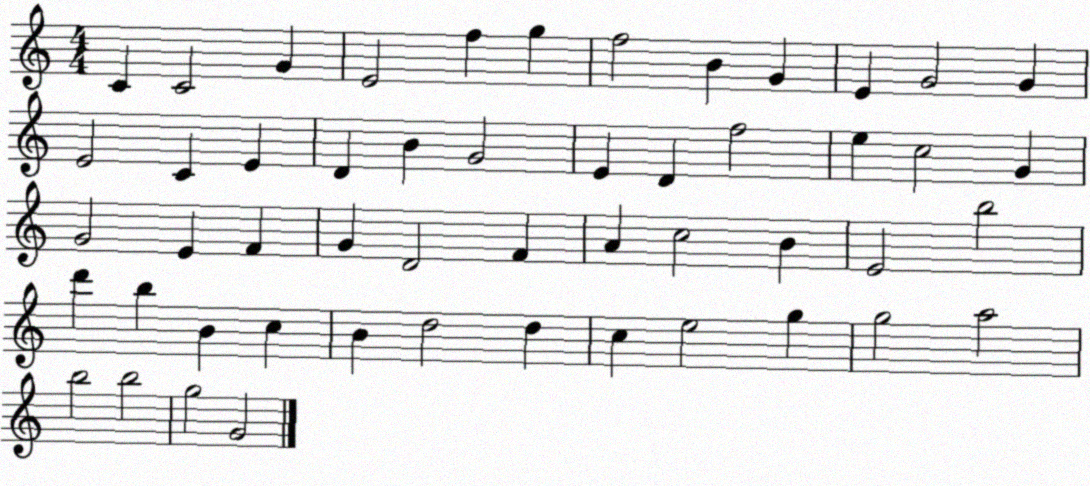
X:1
T:
M:4/4
L:1/8
K:C
C2 C4 G2 | E4 f2 g2 | f4 B2 G2 | E2 G4 G2 |
E4 C2 E2 | D2 B2 G4 | E2 D2 f4 | e2 c4 G2 |
G4 E2 F2 | G2 D4 F2 | A2 c4 B2 | E4 b4 |
d'2 b2 B2 c2 | B2 d4 d2 | c2 e4 g2 | g4 a4 |
b4 b4 | g4 G4 |]